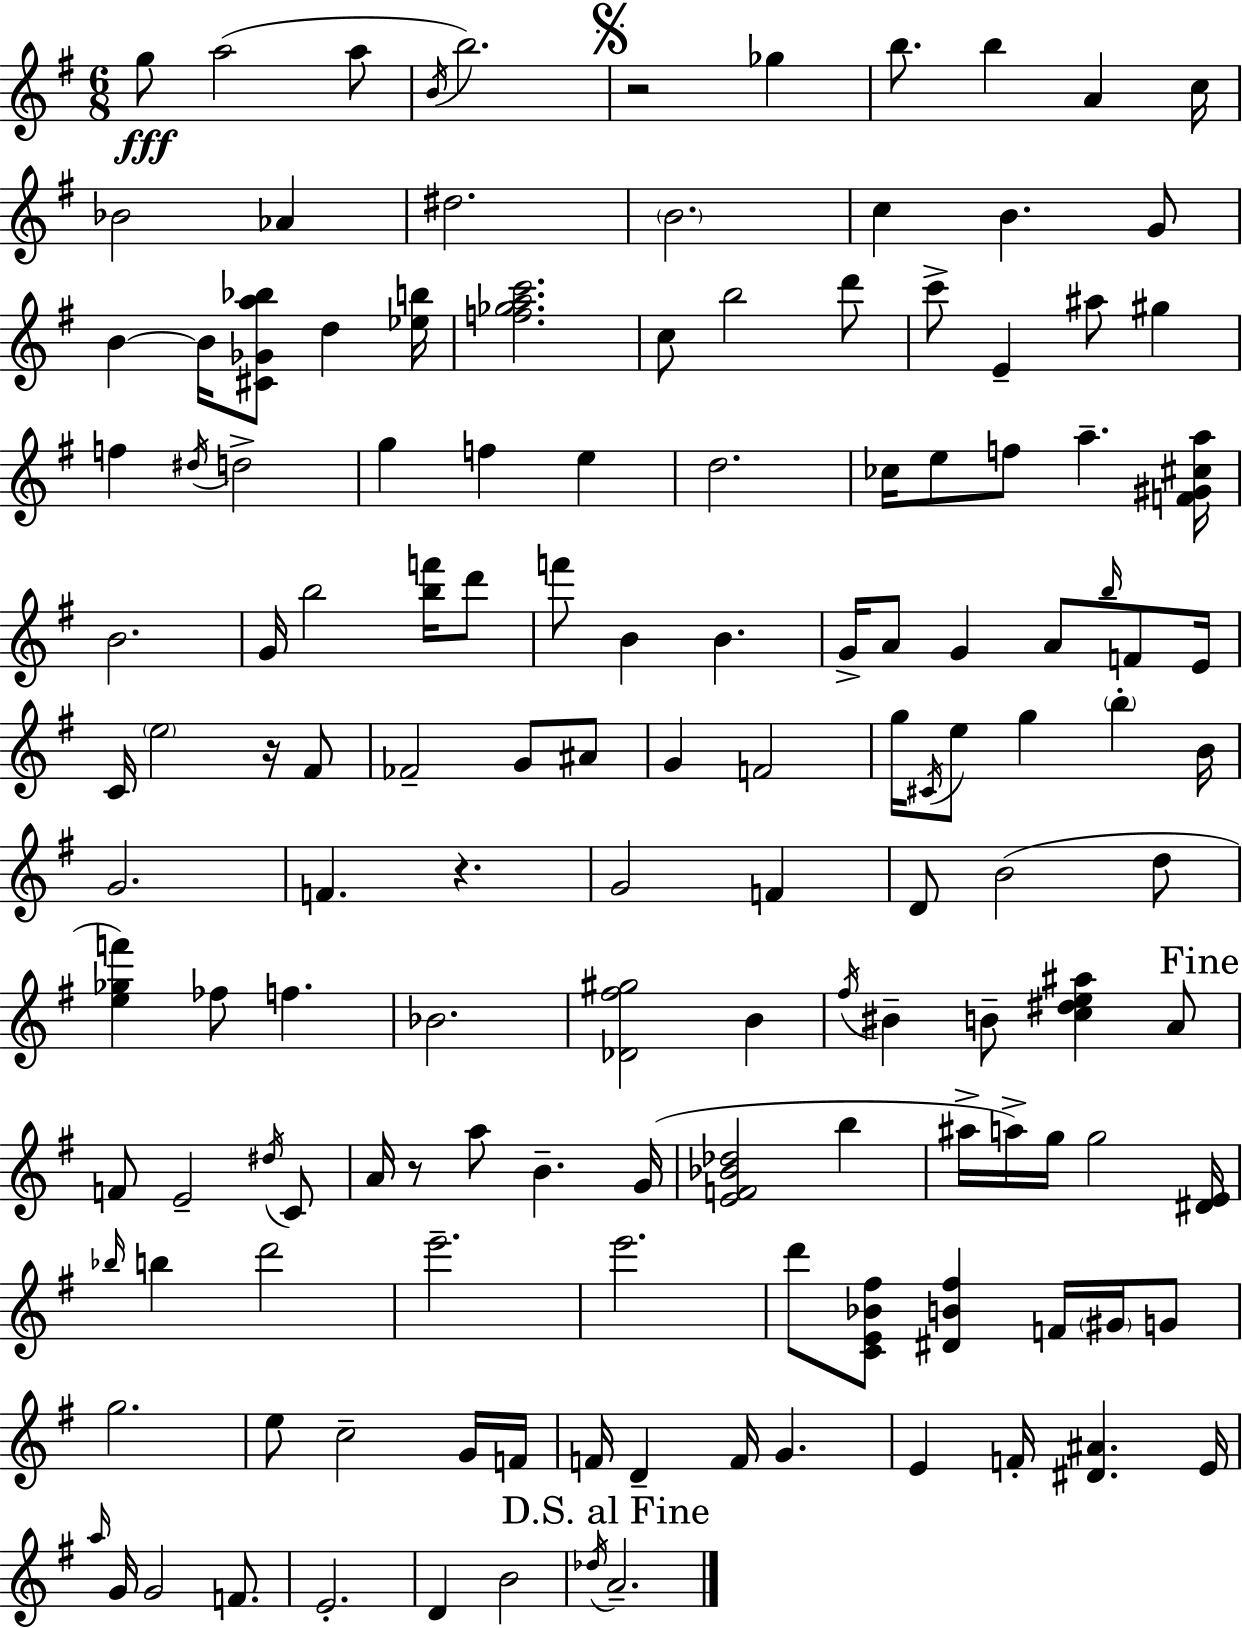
G5/e A5/h A5/e {B4/s} B5/h. R/h Gb5/q B5/e. B5/q A4/q C5/s Bb4/h Ab4/q D#5/h. B4/h. C5/q B4/q. G4/e B4/q B4/s [C#4,Gb4,A5,Bb5]/e D5/q [Eb5,B5]/s [F5,Gb5,A5,C6]/h. C5/e B5/h D6/e C6/e E4/q A#5/e G#5/q F5/q {D#5/s} D5/h G5/q F5/q E5/q D5/h. Cb5/s E5/e F5/e A5/q. [F4,G#4,C#5,A5]/s B4/h. G4/s B5/h [B5,F6]/s D6/e F6/e B4/q B4/q. G4/s A4/e G4/q A4/e {B5/s} F4/e E4/s C4/s E5/h R/s F#4/e Fb4/h G4/e A#4/e G4/q F4/h G5/s {C#4/s} E5/e G5/q B5/q B4/s G4/h. F4/q. R/q. G4/h F4/q D4/e B4/h D5/e [E5,Gb5,F6]/q Fb5/e F5/q. Bb4/h. [Db4,F#5,G#5]/h B4/q {F#5/s} B#4/q B4/e [C5,D#5,E5,A#5]/q A4/e F4/e E4/h {D#5/s} C4/e A4/s R/e A5/e B4/q. G4/s [E4,F4,Bb4,Db5]/h B5/q A#5/s A5/s G5/s G5/h [D#4,E4]/s {Bb5/s} B5/q D6/h E6/h. E6/h. D6/e [C4,E4,Bb4,F#5]/e [D#4,B4,F#5]/q F4/s G#4/s G4/e G5/h. E5/e C5/h G4/s F4/s F4/s D4/q F4/s G4/q. E4/q F4/s [D#4,A#4]/q. E4/s {A5/s} G4/s G4/h F4/e. E4/h. D4/q B4/h {Db5/s} A4/h.